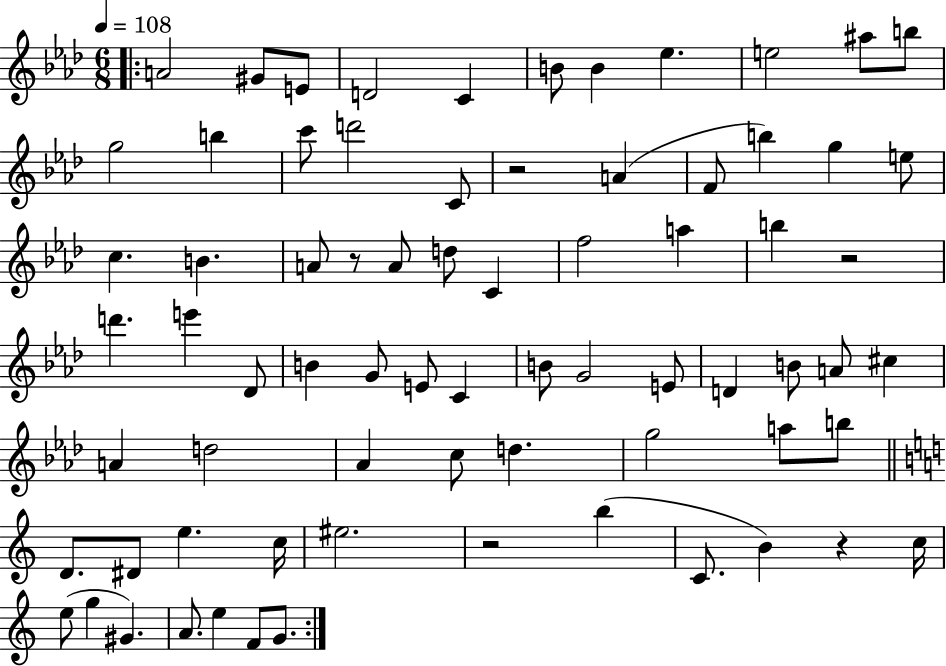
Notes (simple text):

A4/h G#4/e E4/e D4/h C4/q B4/e B4/q Eb5/q. E5/h A#5/e B5/e G5/h B5/q C6/e D6/h C4/e R/h A4/q F4/e B5/q G5/q E5/e C5/q. B4/q. A4/e R/e A4/e D5/e C4/q F5/h A5/q B5/q R/h D6/q. E6/q Db4/e B4/q G4/e E4/e C4/q B4/e G4/h E4/e D4/q B4/e A4/e C#5/q A4/q D5/h Ab4/q C5/e D5/q. G5/h A5/e B5/e D4/e. D#4/e E5/q. C5/s E#5/h. R/h B5/q C4/e. B4/q R/q C5/s E5/e G5/q G#4/q. A4/e. E5/q F4/e G4/e.